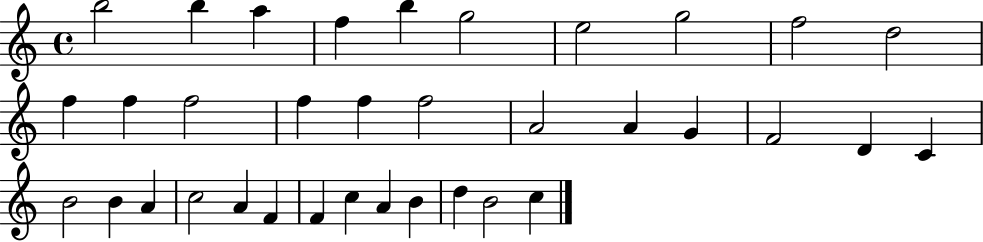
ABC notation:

X:1
T:
M:C
L:1/8
K:C
b4 b2 a2 | f2 b2 g4 | e4 g4 | f4 d4 |
f2 f2 f4 | f2 f2 f4 | A4 A2 G2 | F4 D2 C2 |
B4 B2 A2 | c4 A2 F2 | F2 c2 A2 B2 | d2 B4 c2 |]